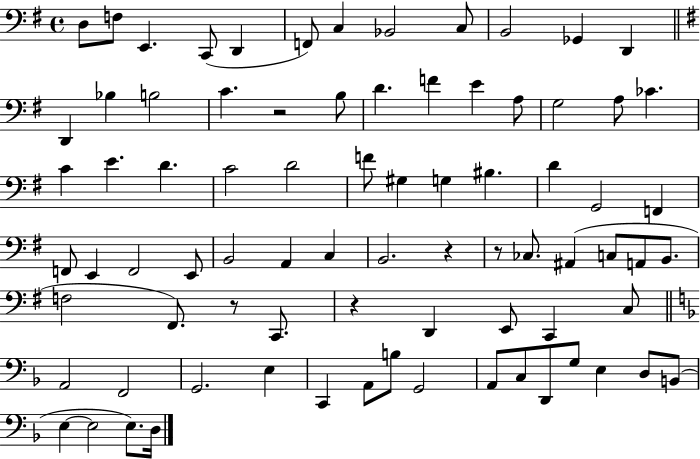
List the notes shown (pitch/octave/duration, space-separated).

D3/e F3/e E2/q. C2/e D2/q F2/e C3/q Bb2/h C3/e B2/h Gb2/q D2/q D2/q Bb3/q B3/h C4/q. R/h B3/e D4/q. F4/q E4/q A3/e G3/h A3/e Cb4/q. C4/q E4/q. D4/q. C4/h D4/h F4/e G#3/q G3/q B#3/q. D4/q G2/h F2/q F2/e E2/q F2/h E2/e B2/h A2/q C3/q B2/h. R/q R/e Cb3/e. A#2/q C3/e A2/e B2/e. F3/h F#2/e. R/e C2/e. R/q D2/q E2/e C2/q C3/e A2/h F2/h G2/h. E3/q C2/q A2/e B3/e G2/h A2/e C3/e D2/e G3/e E3/q D3/e B2/e E3/q E3/h E3/e. D3/s